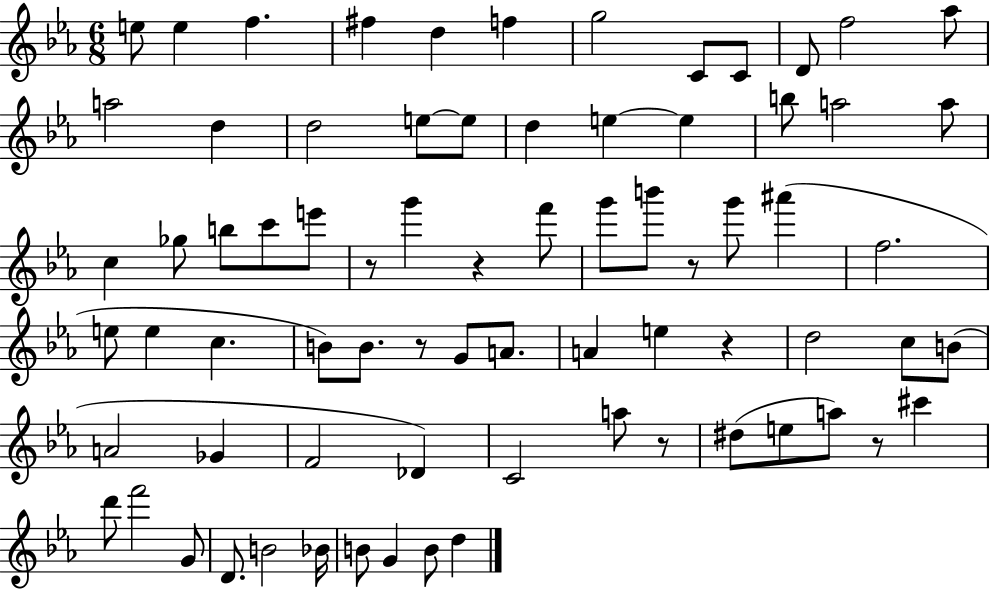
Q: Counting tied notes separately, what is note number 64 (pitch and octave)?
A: B4